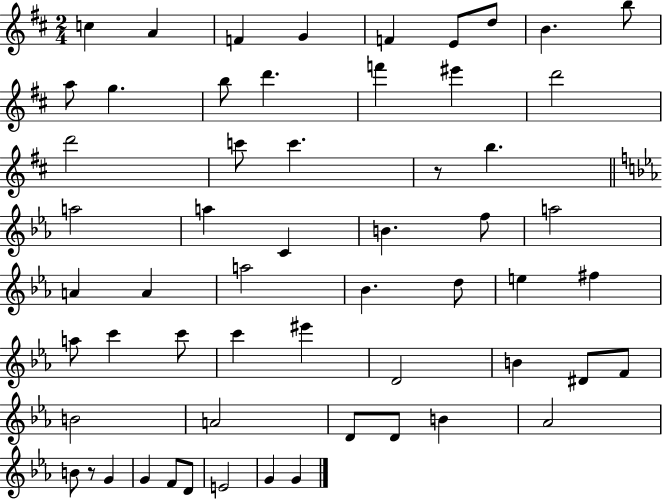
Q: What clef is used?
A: treble